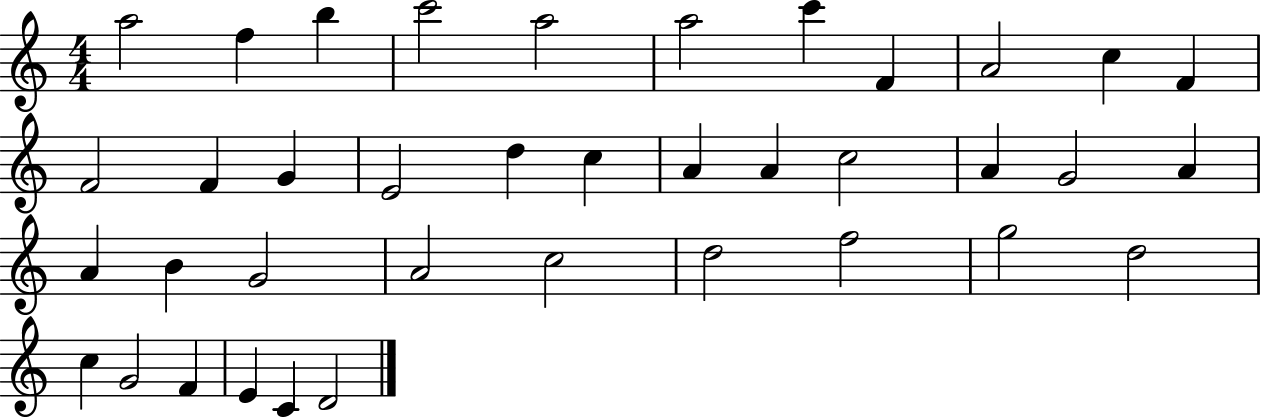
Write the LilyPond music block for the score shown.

{
  \clef treble
  \numericTimeSignature
  \time 4/4
  \key c \major
  a''2 f''4 b''4 | c'''2 a''2 | a''2 c'''4 f'4 | a'2 c''4 f'4 | \break f'2 f'4 g'4 | e'2 d''4 c''4 | a'4 a'4 c''2 | a'4 g'2 a'4 | \break a'4 b'4 g'2 | a'2 c''2 | d''2 f''2 | g''2 d''2 | \break c''4 g'2 f'4 | e'4 c'4 d'2 | \bar "|."
}